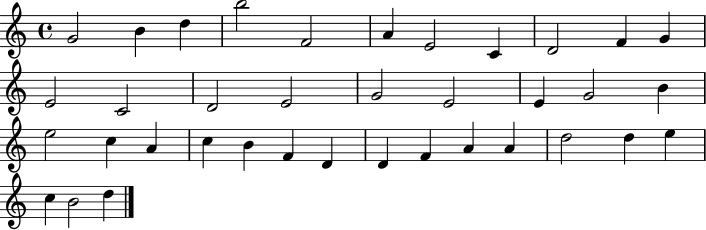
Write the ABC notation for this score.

X:1
T:
M:C
L:1/8
K:C
G4 B2 d2 | b4 F4 | A2 E4 C2 | D4 F2 G2 |
E4 C4 | D4 E4 | G4 E4 | E2 G4 B2 |
e4 c2 A2 | c2 B2 F2 D2 | D2 F2 A2 A2 | d4 d2 e2 |
c2 B4 d2 |]